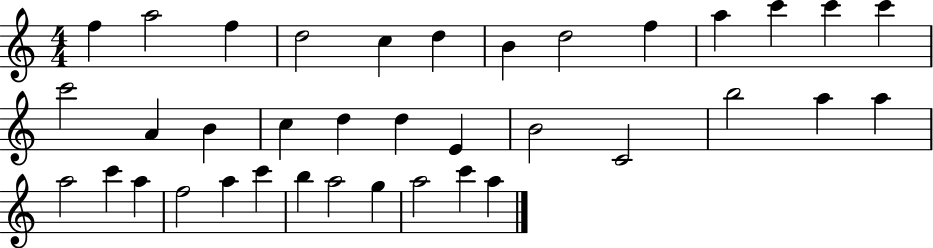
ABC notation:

X:1
T:
M:4/4
L:1/8
K:C
f2 a4 f2 | d4 c2 d2 | B2 d4 f2 | a2 c'2 c'2 c'2 |
c'4 A2 B2 | c2 d2 d2 E2 | B4 C4 | b4 a2 a2 |
a4 c'2 a2 | f4 a2 c'2 | b2 a4 g2 | a4 c'2 a2 |]